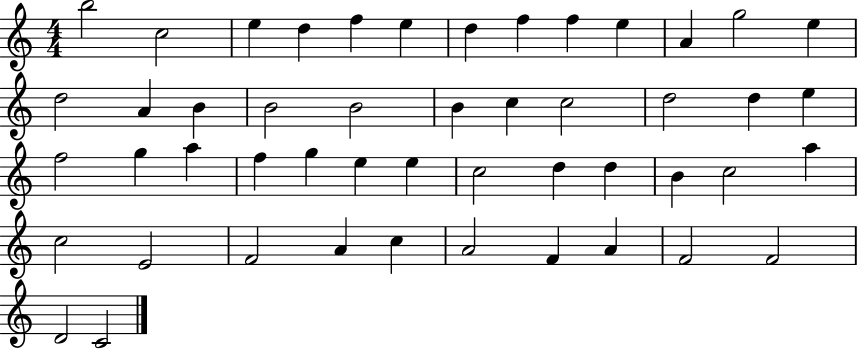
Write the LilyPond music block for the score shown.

{
  \clef treble
  \numericTimeSignature
  \time 4/4
  \key c \major
  b''2 c''2 | e''4 d''4 f''4 e''4 | d''4 f''4 f''4 e''4 | a'4 g''2 e''4 | \break d''2 a'4 b'4 | b'2 b'2 | b'4 c''4 c''2 | d''2 d''4 e''4 | \break f''2 g''4 a''4 | f''4 g''4 e''4 e''4 | c''2 d''4 d''4 | b'4 c''2 a''4 | \break c''2 e'2 | f'2 a'4 c''4 | a'2 f'4 a'4 | f'2 f'2 | \break d'2 c'2 | \bar "|."
}